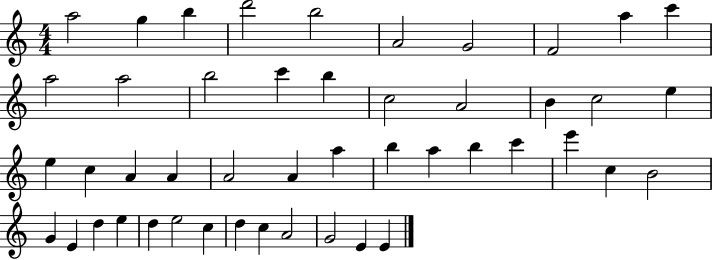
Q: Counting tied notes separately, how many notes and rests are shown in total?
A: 47